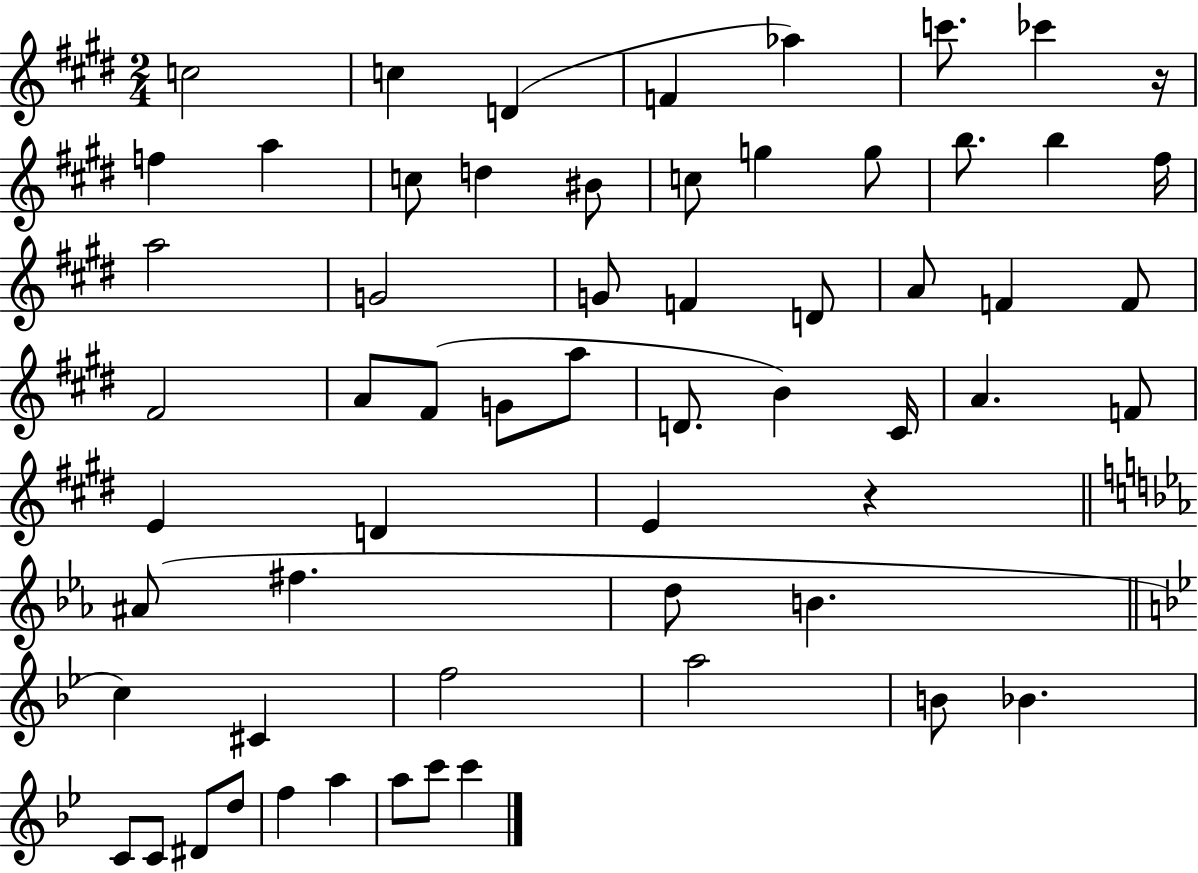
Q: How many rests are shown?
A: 2